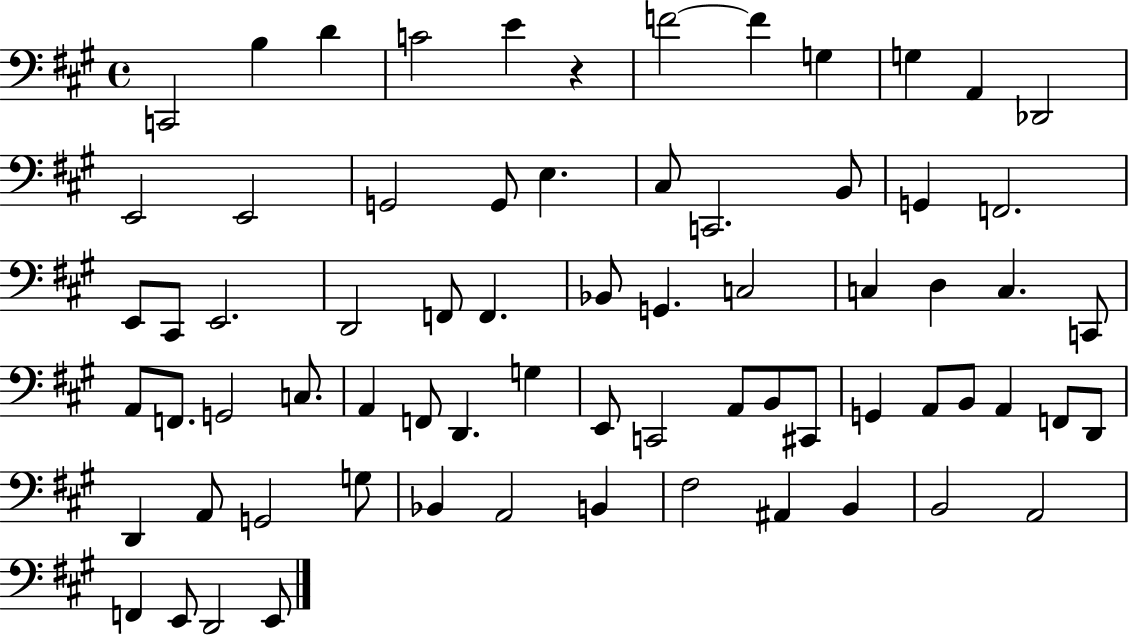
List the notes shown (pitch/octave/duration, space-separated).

C2/h B3/q D4/q C4/h E4/q R/q F4/h F4/q G3/q G3/q A2/q Db2/h E2/h E2/h G2/h G2/e E3/q. C#3/e C2/h. B2/e G2/q F2/h. E2/e C#2/e E2/h. D2/h F2/e F2/q. Bb2/e G2/q. C3/h C3/q D3/q C3/q. C2/e A2/e F2/e. G2/h C3/e. A2/q F2/e D2/q. G3/q E2/e C2/h A2/e B2/e C#2/e G2/q A2/e B2/e A2/q F2/e D2/e D2/q A2/e G2/h G3/e Bb2/q A2/h B2/q F#3/h A#2/q B2/q B2/h A2/h F2/q E2/e D2/h E2/e